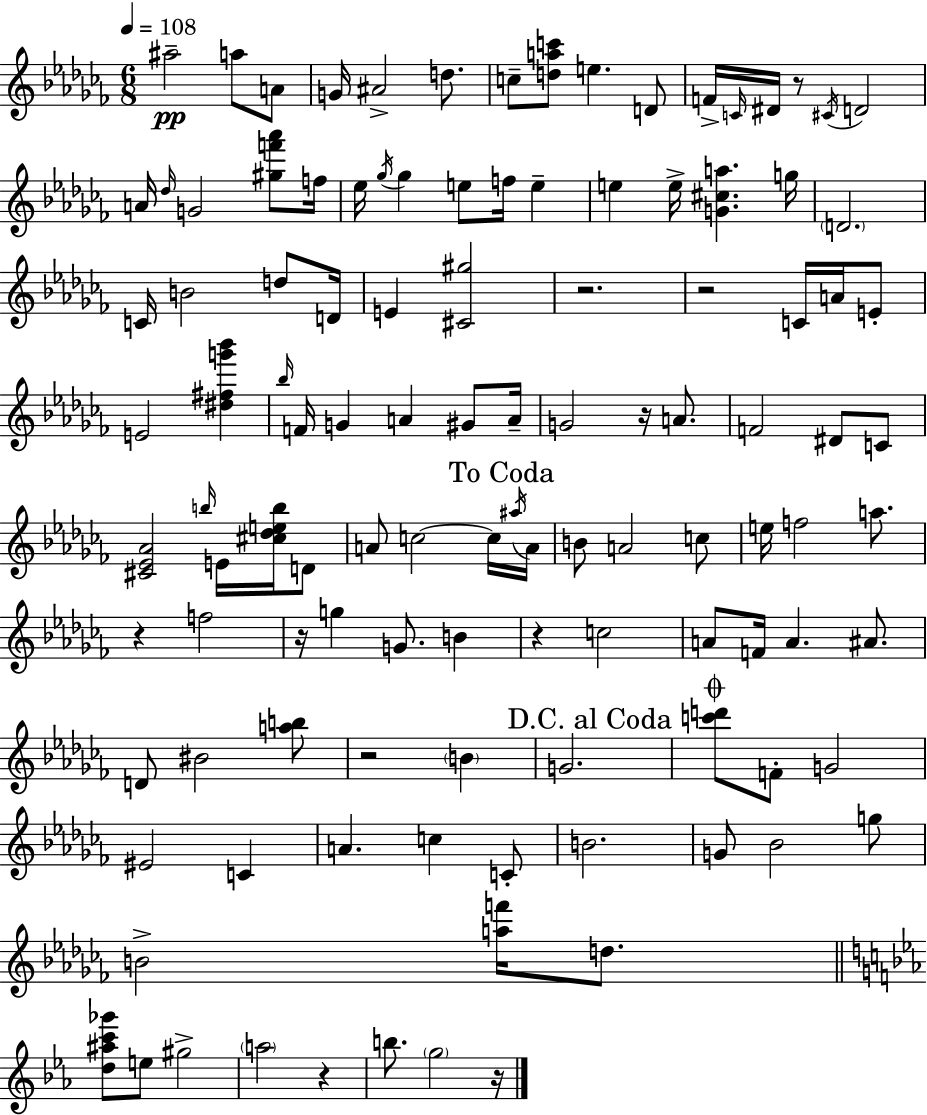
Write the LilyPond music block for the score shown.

{
  \clef treble
  \numericTimeSignature
  \time 6/8
  \key aes \minor
  \tempo 4 = 108
  ais''2--\pp a''8 a'8 | g'16 ais'2-> d''8. | c''8-- <d'' a'' c'''>8 e''4. d'8 | f'16-> \grace { c'16 } dis'16 r8 \acciaccatura { cis'16 } d'2 | \break a'16 \grace { des''16 } g'2 <gis'' f''' aes'''>8 f''16 | ees''16 \acciaccatura { ges''16 } ges''4 e''8 f''16 e''4-- | e''4 e''16-> <g' cis'' a''>4. g''16 | \parenthesize d'2. | \break c'16 b'2 d''8 d'16 | e'4 <cis' gis''>2 | r2. | r2 c'16 a'16 e'8-. | \break e'2 <dis'' fis'' g''' bes'''>4 | \grace { bes''16 } f'16 g'4 a'4 gis'8 a'16-- | g'2 r16 a'8. | f'2 dis'8 c'8 | \break <cis' ees' aes'>2 \grace { b''16 } e'16 <cis'' des'' e'' b''>16 d'8 | a'8 c''2~ c''16 \acciaccatura { ais''16 } a'16 | \once \override Score.RehearsalMark.break-visibility = #begin-of-line-invisible \once \override Score.RehearsalMark.self-alignment-X = #RIGHT \mark "To Coda" b'8 a'2 c''8 | e''16 f''2 a''8. | \break r4 f''2 | r16 g''4 g'8. b'4 | r4 c''2 | a'8 f'16 a'4. ais'8. | \break d'8 bis'2 <a'' b''>8 | r2 \parenthesize b'4 | g'2. | \once \override Score.RehearsalMark.break-visibility = #begin-of-line-invisible \once \override Score.RehearsalMark.self-alignment-X = #RIGHT \mark "D.C. al Coda" <>^\markup { \musicglyph "scripts.coda" } <c''' d'''>8 f'8-. g'2 | \break eis'2 c'4 | a'4. c''4 c'8-. | b'2. | g'8 bes'2 g''8 | \break b'2-> <a'' f'''>16 d''8. | \bar "||" \break \key c \minor <d'' ais'' c''' ges'''>8 e''8 gis''2-> | \parenthesize a''2 r4 | b''8. \parenthesize g''2 r16 | \bar "|."
}